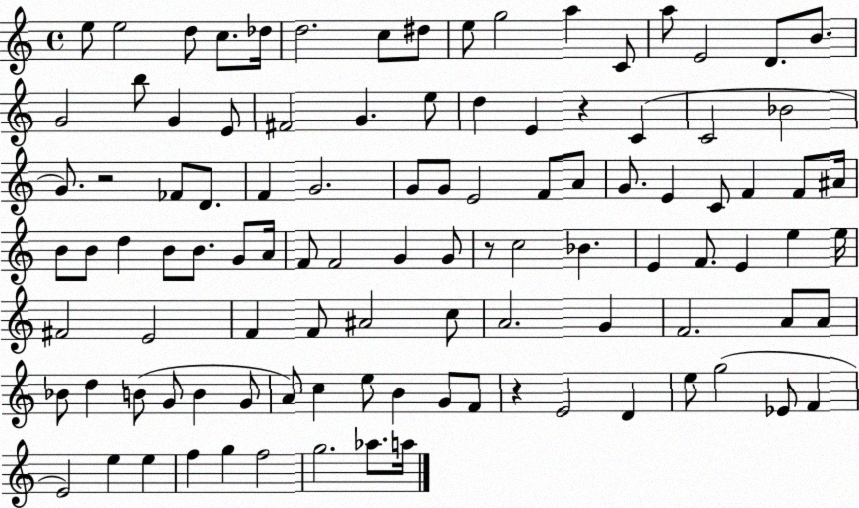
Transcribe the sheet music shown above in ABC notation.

X:1
T:
M:C
L:1/8
K:C
e e4 d c3/2 _d/2 | d6 c ^d | e g4 a2 C | a E4 D3/2 B3/2 |
G4 b G2 E | ^F4 G3 e | d2 E2 z2 (C2 | C4 _B4 |
G3/2) z4 _F D3/2 | F2 G6 | G G E4 F A | G3/2 E2 C F2 F ^A/2 |
B B d2 B B3/2 G A/2 | F F4 G2 G | z c4 _B3 | E2 F3/2 E2 e2 e/2 |
^F4 E4 | F2 F ^A4 c | A6 G2 | F6 A A |
_B d2 (=B G =B2 G | A) c2 e B2 G F | z2 E4 D2 | e (g4 _E F2 |
E4) e2 e2 | f2 g2 f4 | g6 _a3/2 =a/2 |]